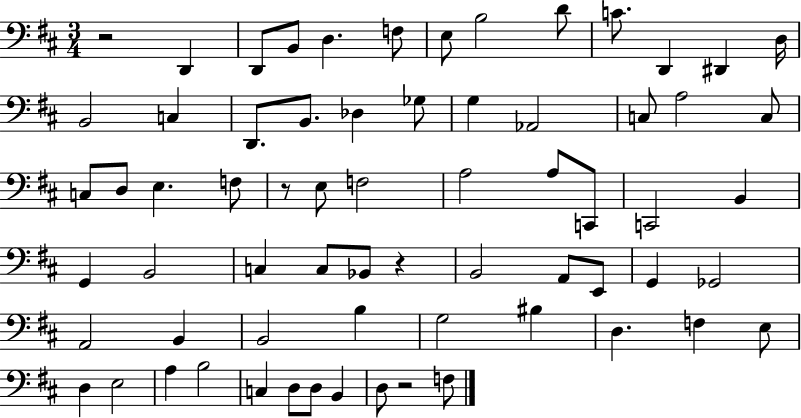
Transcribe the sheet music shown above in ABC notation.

X:1
T:
M:3/4
L:1/8
K:D clef=bass
z4 D,,2 | D,, B,, D,3 =F, | E, B,4 D | =C3/2 D,,2 ^D,,2 =D,/2 |
B,,4 =C,2 | D,,3/2 B,,3/2 _D,2 _G, | G,2 _A,,4 | =C, A,4 =C, |
=C, D, E,3 =F, | z E, =F,4 | A,4 A, =C,, | =C,,4 B,,2 |
G,,2 B,,4 | =C,2 =C, _B,, z2 | B,,4 A,, E,, | G,,2 _G,,4 |
A,,4 B,,2 | B,,4 B,2 | G,4 ^B,2 | D,3 =F,2 E, |
D,2 E,4 | A,2 B,4 | =C,2 D, D, B,,2 | D, z4 =F, |]